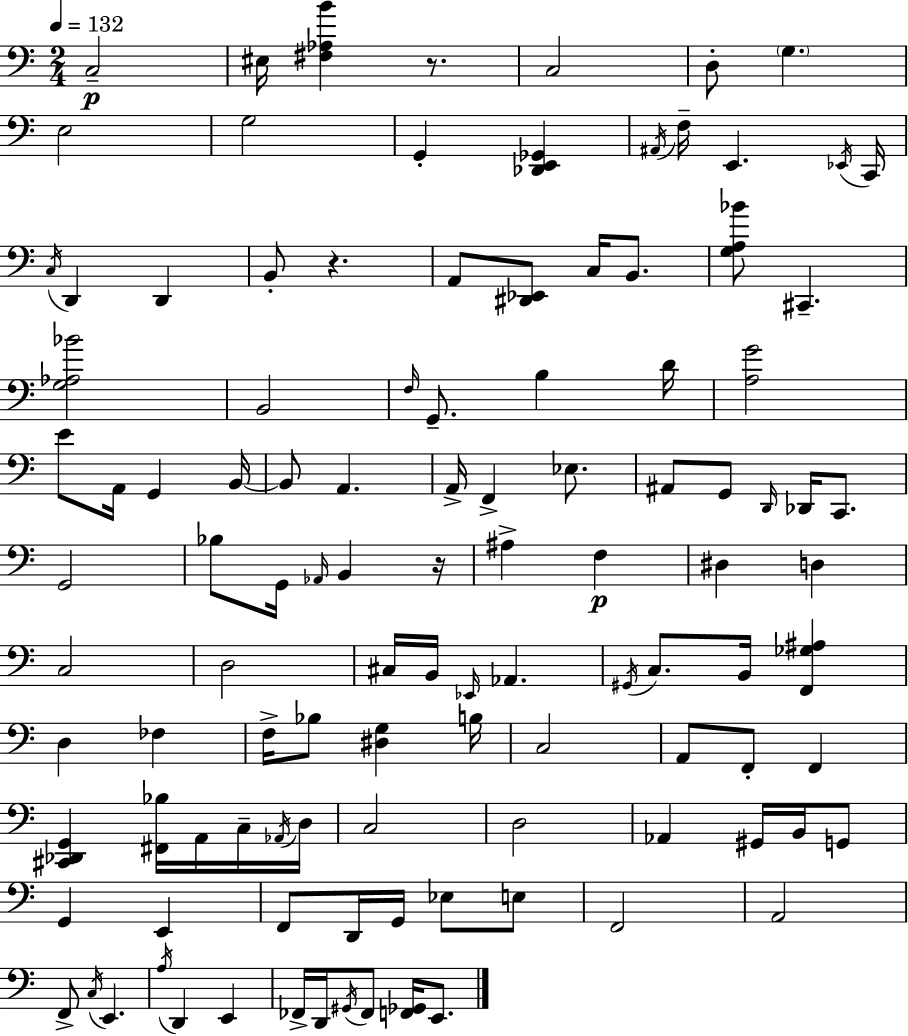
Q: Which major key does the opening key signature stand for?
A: C major